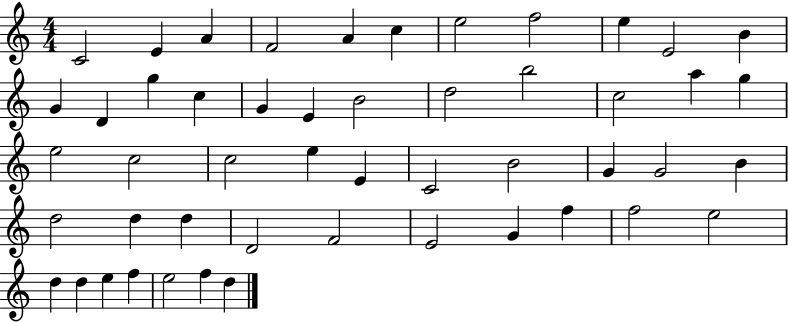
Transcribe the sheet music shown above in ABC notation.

X:1
T:
M:4/4
L:1/8
K:C
C4 E2 A2 | F4 A2 c2 | e4 f4 | e2 E4 B2 |
G2 D2 g2 c2 | G2 E2 B4 | d4 b4 | c4 a2 g2 |
e4 c4 | c4 e2 E2 | C4 B4 | G2 G4 B2 |
d4 d2 d2 | D4 F4 | E4 G2 f2 | f4 e4 |
d2 d2 e2 f2 | e4 f2 d2 |]